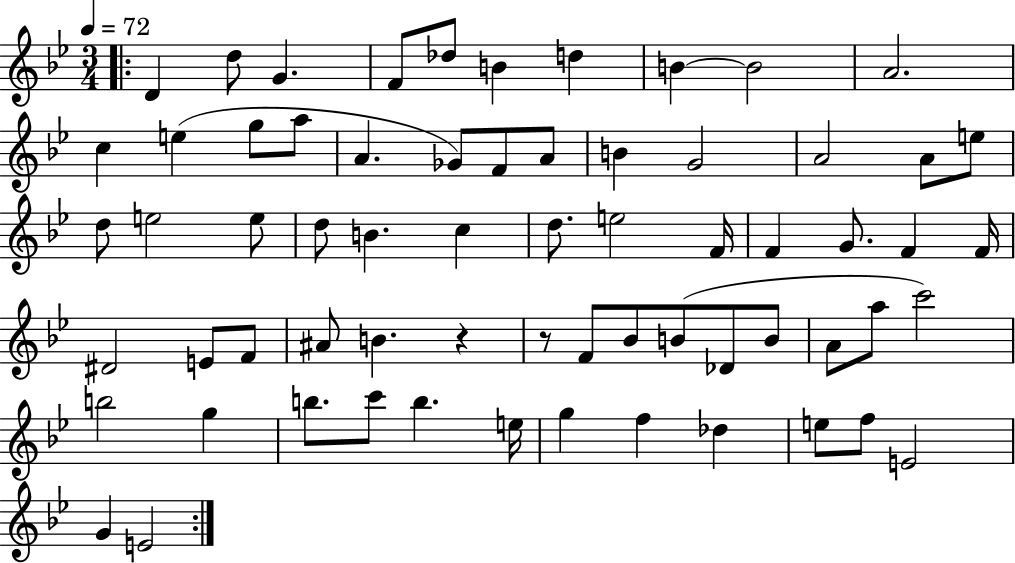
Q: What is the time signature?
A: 3/4